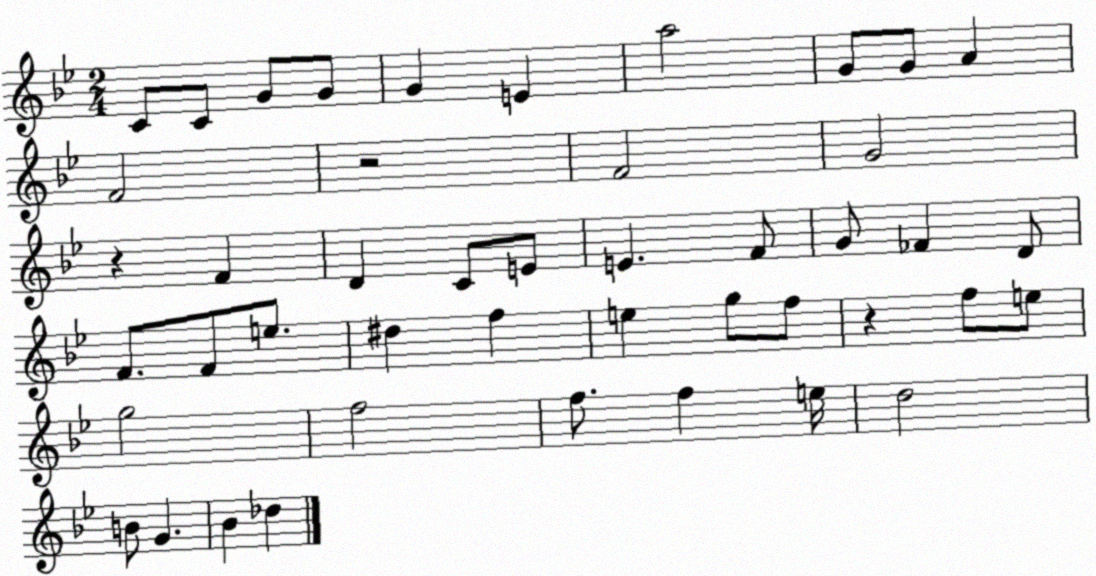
X:1
T:
M:2/4
L:1/8
K:Bb
C C G G | G2 =E2 | a4 | G G A2 |
F4 | z4 | F4 | G4 |
z2 F2 | D2 C =E | =E3 F | G _F2 D |
F3/2 F =e3/2 | ^d2 f2 | =e2 g f | z2 f =e |
g4 | f4 | f3/2 f2 =e/2 | d4 |
=B G3 | B2 _d2 |]